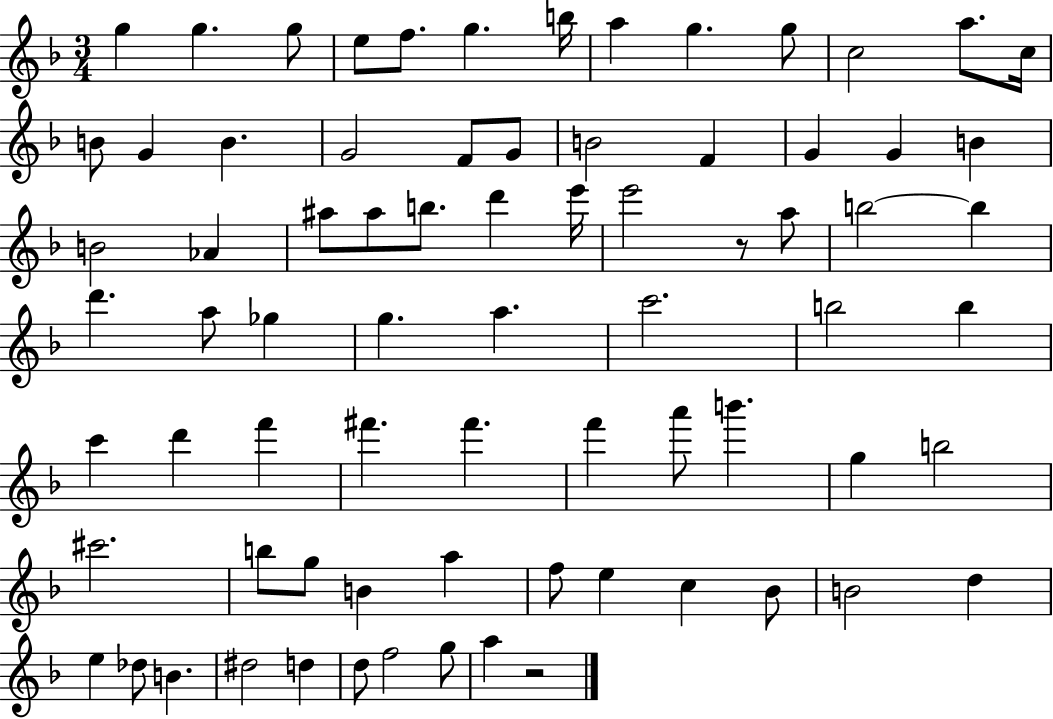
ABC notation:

X:1
T:
M:3/4
L:1/8
K:F
g2 g3 g | e f3/2 g3 =b/2 | a2 g3 g | c4 a3/2 c/2 |
=B G2 =B3 | G4 F G | =B4 F2 | G2 G2 =B2 |
=B4 _A2 | ^a ^a =b3/2 d'2 e'/2 | e'4 z a | =b4- =b2 |
d'3 a _g2 | g3 a3 | c'6 | =b4 =b2 |
c'2 d'2 f'2 | ^f'3 ^f'3 | f'2 a' =b'3 | g2 =b4 |
^c'6 | =b g =B2 a2 | f e2 c2 B | =B4 d2 |
e2 _d =B3 | ^d4 =d2 | d f4 g | a2 z4 |]